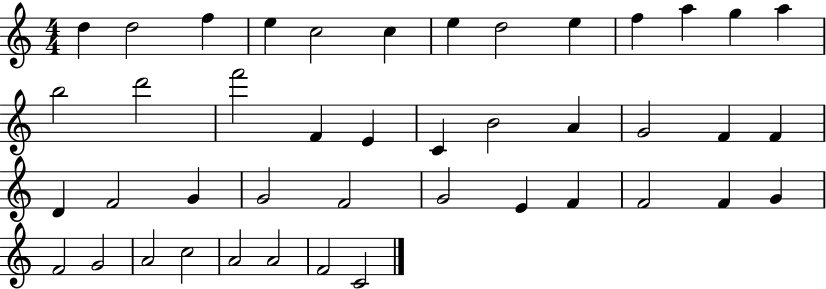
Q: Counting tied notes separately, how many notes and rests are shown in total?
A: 43